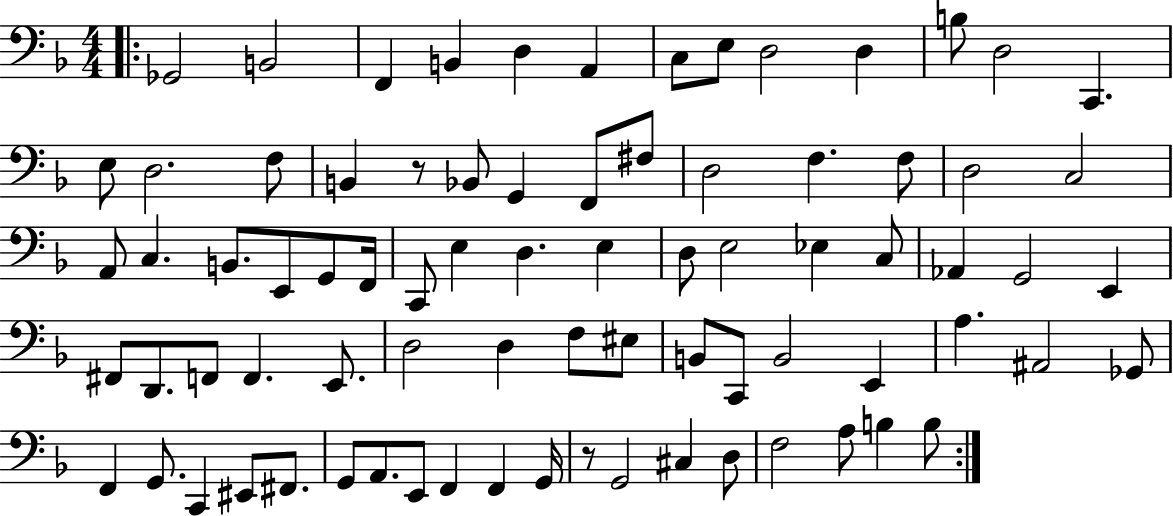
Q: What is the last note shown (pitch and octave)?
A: B3